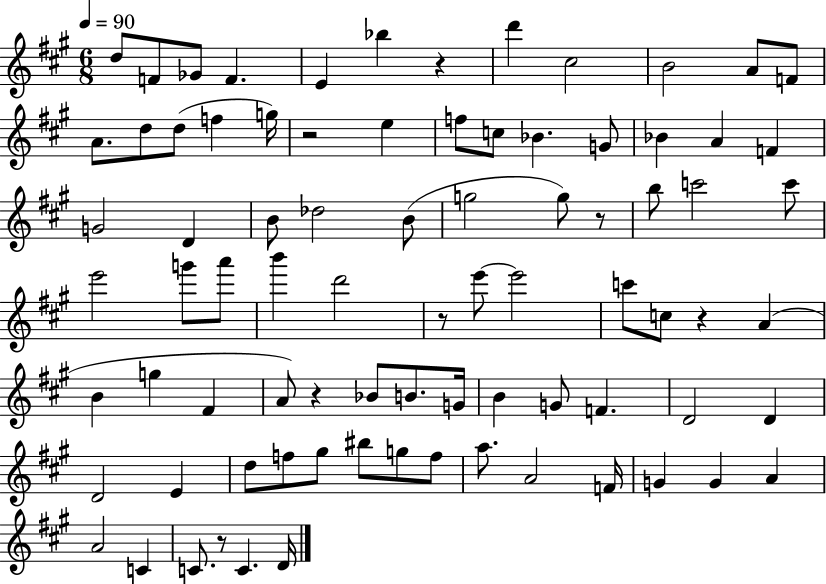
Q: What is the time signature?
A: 6/8